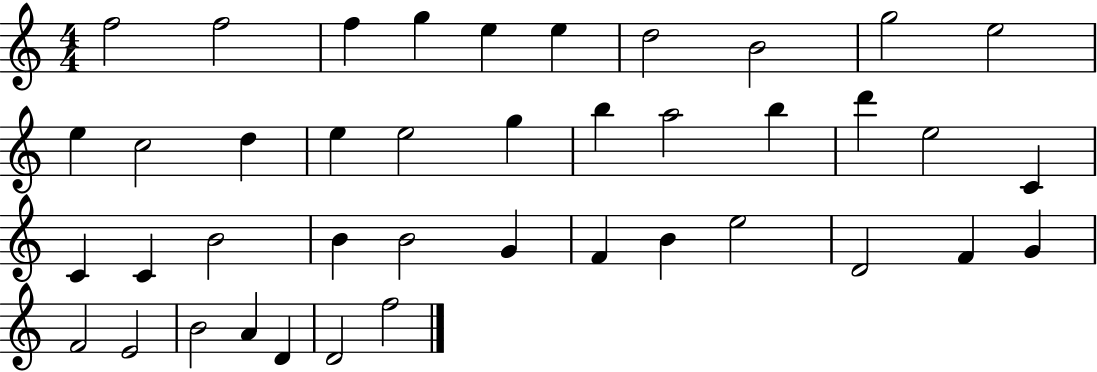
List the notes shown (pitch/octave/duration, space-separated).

F5/h F5/h F5/q G5/q E5/q E5/q D5/h B4/h G5/h E5/h E5/q C5/h D5/q E5/q E5/h G5/q B5/q A5/h B5/q D6/q E5/h C4/q C4/q C4/q B4/h B4/q B4/h G4/q F4/q B4/q E5/h D4/h F4/q G4/q F4/h E4/h B4/h A4/q D4/q D4/h F5/h